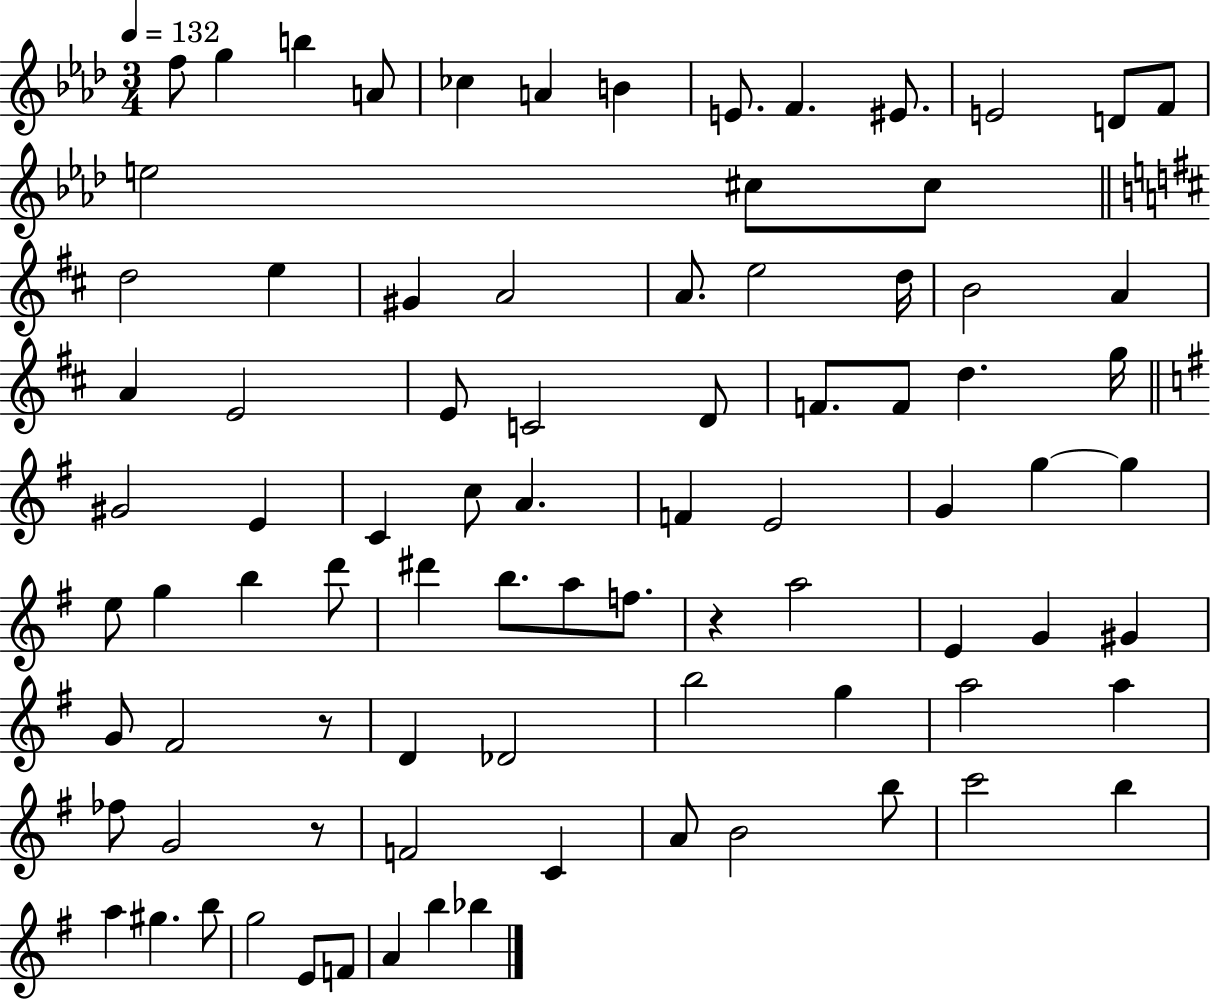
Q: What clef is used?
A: treble